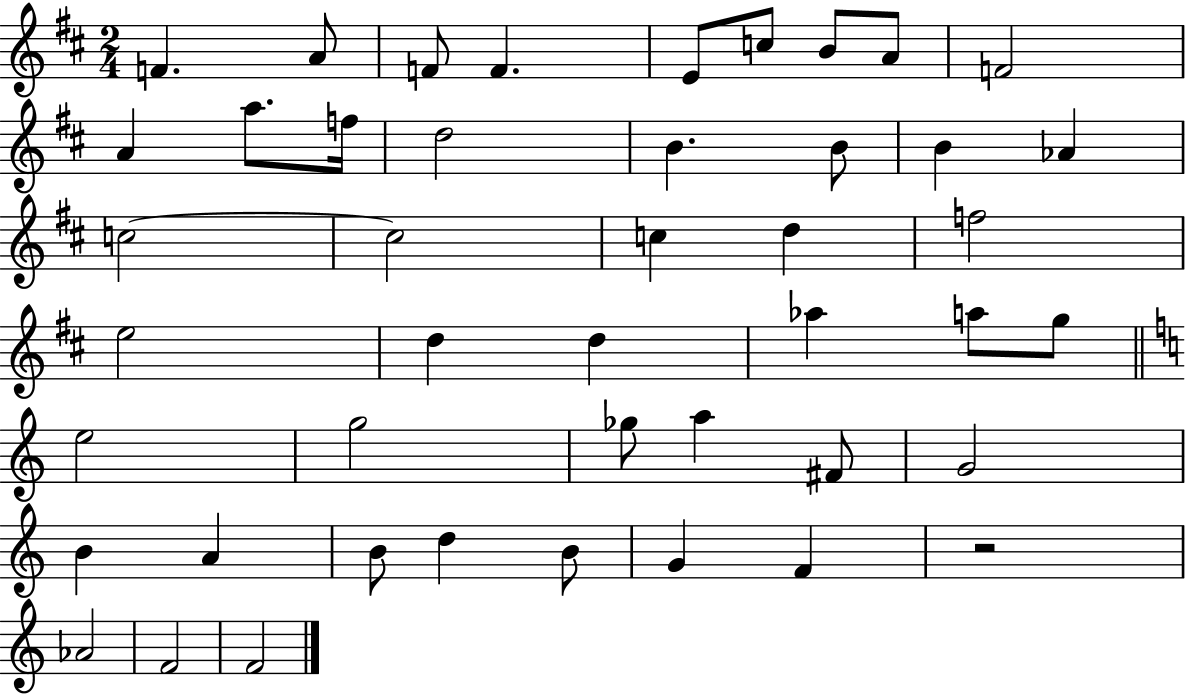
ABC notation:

X:1
T:
M:2/4
L:1/8
K:D
=F3 A | =F =F3 | E =c B A | =F4 |
A2 a3/2 =f/2 | d4 | B3 B | B2 _A2 |
=c4- | =c4 | =c2 d2 | =f4 |
e4 | d2 d2 | _a2 =a g ||
K:Am
e4 | g4 | _g a2 ^F | G4 |
B2 A2 | B d2 B | G2 F2 | z4 |
_A4 | F4 | F4 |]